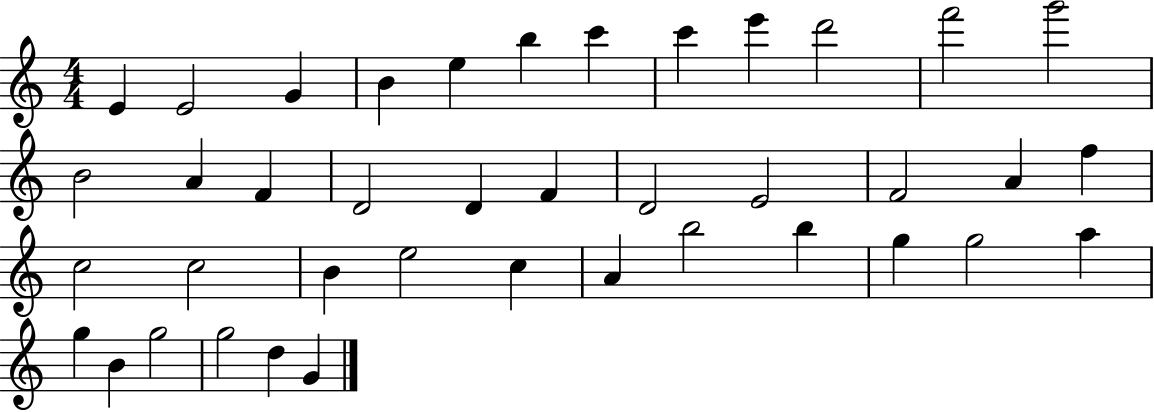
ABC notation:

X:1
T:
M:4/4
L:1/8
K:C
E2 E4 G2 | B2 e2 b2 c'2 | c'2 e'2 d'4 | f'4 g'4 |
B4 A2 F2 | D4 D2 F2 | D4 E4 | F4 A2 f2 |
c4 c4 | B2 e4 c2 | A2 b4 b2 | g2 g4 a2 |
g2 B2 g4 | g4 d2 G2 |]